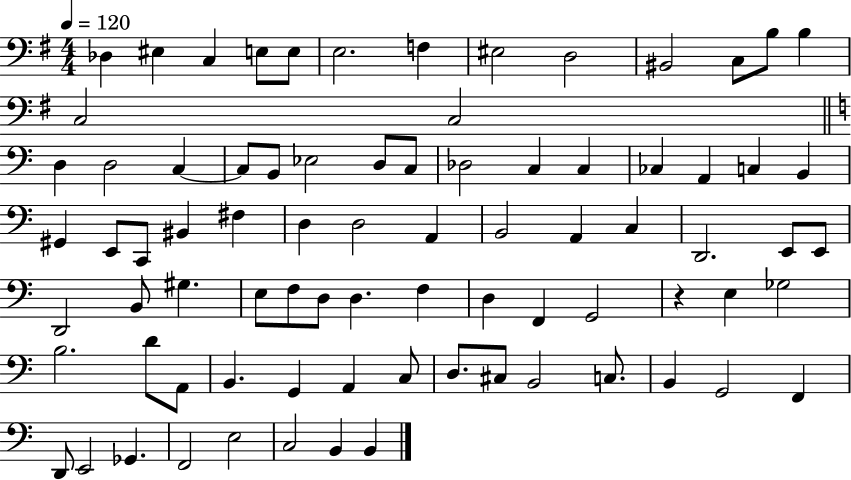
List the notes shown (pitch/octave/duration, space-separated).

Db3/q E#3/q C3/q E3/e E3/e E3/h. F3/q E#3/h D3/h B#2/h C3/e B3/e B3/q C3/h C3/h D3/q D3/h C3/q C3/e B2/e Eb3/h D3/e C3/e Db3/h C3/q C3/q Cb3/q A2/q C3/q B2/q G#2/q E2/e C2/e B#2/q F#3/q D3/q D3/h A2/q B2/h A2/q C3/q D2/h. E2/e E2/e D2/h B2/e G#3/q. E3/e F3/e D3/e D3/q. F3/q D3/q F2/q G2/h R/q E3/q Gb3/h B3/h. D4/e A2/e B2/q. G2/q A2/q C3/e D3/e. C#3/e B2/h C3/e. B2/q G2/h F2/q D2/e E2/h Gb2/q. F2/h E3/h C3/h B2/q B2/q